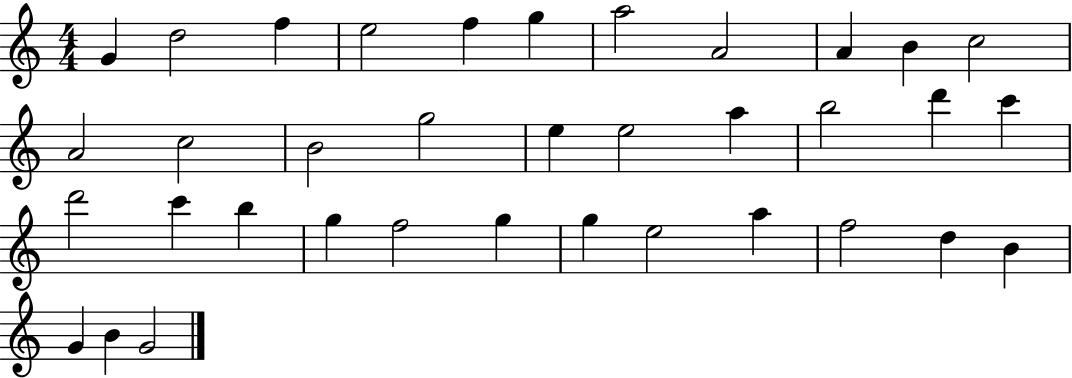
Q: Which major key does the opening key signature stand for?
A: C major